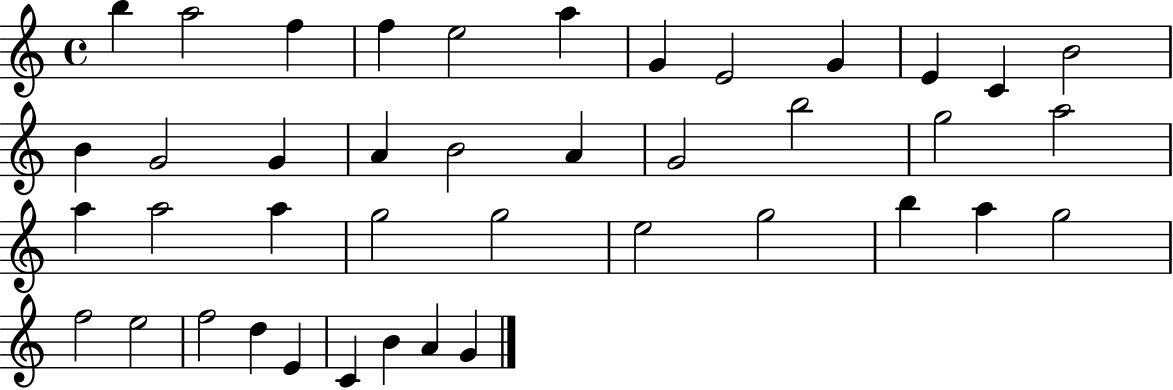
{
  \clef treble
  \time 4/4
  \defaultTimeSignature
  \key c \major
  b''4 a''2 f''4 | f''4 e''2 a''4 | g'4 e'2 g'4 | e'4 c'4 b'2 | \break b'4 g'2 g'4 | a'4 b'2 a'4 | g'2 b''2 | g''2 a''2 | \break a''4 a''2 a''4 | g''2 g''2 | e''2 g''2 | b''4 a''4 g''2 | \break f''2 e''2 | f''2 d''4 e'4 | c'4 b'4 a'4 g'4 | \bar "|."
}